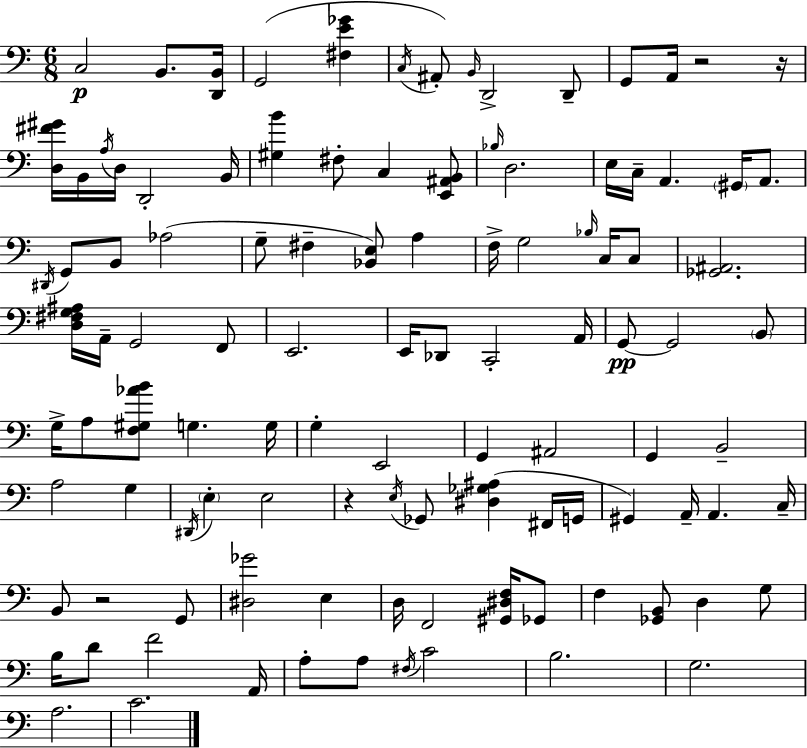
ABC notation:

X:1
T:
M:6/8
L:1/8
K:C clef=bass
!p!C,4 B,,3/2 [D,,B,,]/2 | (G,,4 [^F,E_G]2 | {/C,/2} .^A,,) {B,,/2} !accent!D,,4 !tenuto!D,, | G,, A,,/2 z4 z/2 |
[D,^F^G]/2 B,,/2 {/A,/2} D,/2 .D,,4 B,,/2 | [^G,B]2 .^F, C,2 [E,,^A,,B,,] | {_B,/2} D,6 | E,/2 !tenuto!C,/2 A,,3 ^G,,/2 A,,3/2 |
{/^D,,/2} G,, B,, (_A,4 | !tenuto!G, !tenuto!^F,2 [_B,,E,]) A,2 | !accent!F,/2 G,4 {_B,/2} C,/2 C, | [_G,,^A,,]6 |
[D,^F,G,^A,]/2 !tenuto!=A,,/2 G,,4 =F,, | E,,6 | E,,/2 _D,, .C,,4 A,,/2 | !pp!G,,- G,,4 B,, |
!accent!G,/2 A, [F,^G,_AB] =G,3 =G,/2 | .G,2 E,,4 | G,,2 ^A,,4 | G,,2 !tenuto!B,,4 |
A,4 G,2 | {/^D,,/2} .E,2 E,4 | z2 {/E,/2} _G,, ([^D,_G,^A,]2 ^F,,/2 =G,,/2 | ^G,,2) !tenuto!A,,/2 A,,3 !tenuto!C,/2 |
B,, z4 G,, | [^D,_G]4 E,2 | D,/2 F,,4 [^G,,^D,F,]/2 _G,, | F,2 [_G,,B,,] D,2 =G, |
B,/2 D F4 A,,/2 | .A, A, {/^F,/2} C4 | B,6 | G,6 |
A,6 | C6 |]